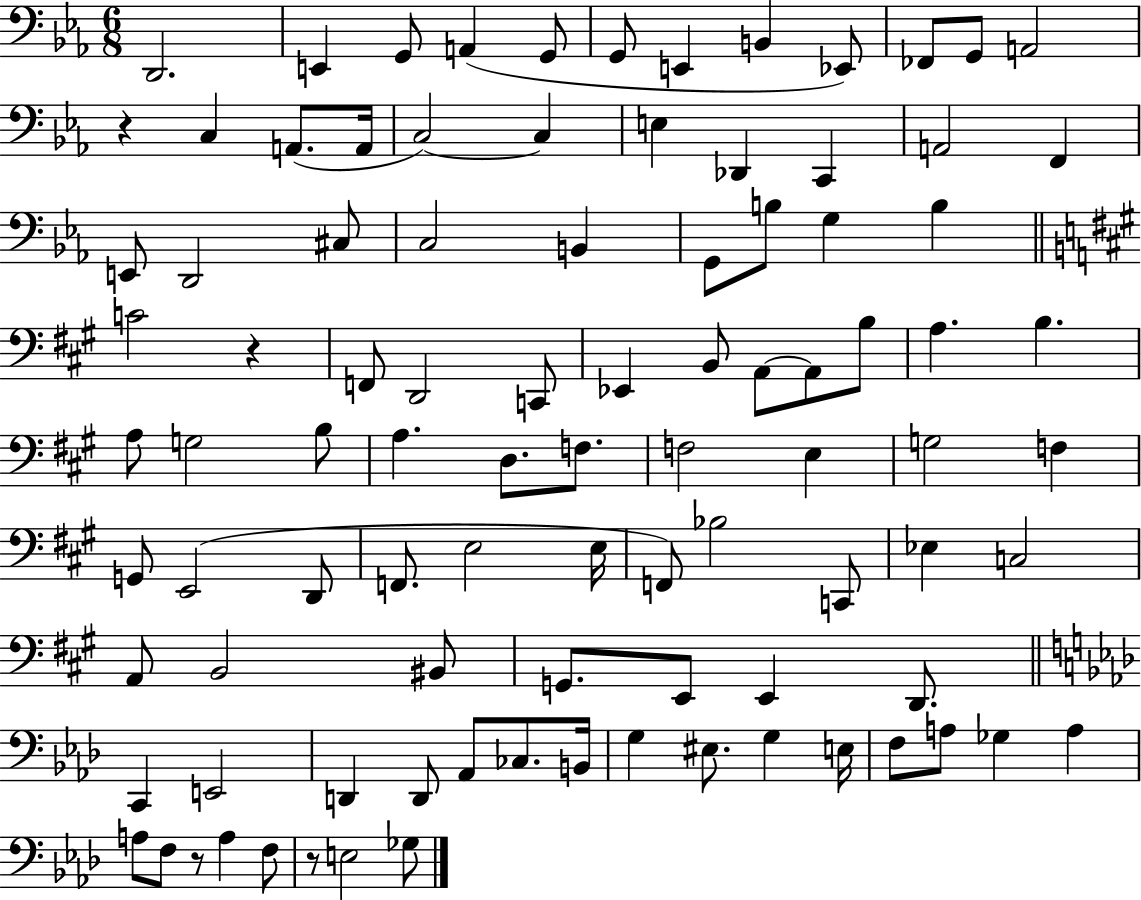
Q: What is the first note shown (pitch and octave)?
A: D2